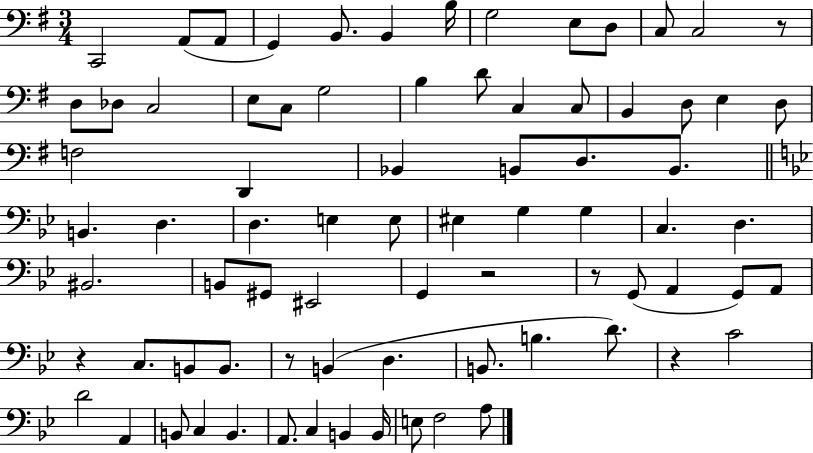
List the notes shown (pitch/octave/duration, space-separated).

C2/h A2/e A2/e G2/q B2/e. B2/q B3/s G3/h E3/e D3/e C3/e C3/h R/e D3/e Db3/e C3/h E3/e C3/e G3/h B3/q D4/e C3/q C3/e B2/q D3/e E3/q D3/e F3/h D2/q Bb2/q B2/e D3/e. B2/e. B2/q. D3/q. D3/q. E3/q E3/e E#3/q G3/q G3/q C3/q. D3/q. B#2/h. B2/e G#2/e E#2/h G2/q R/h R/e G2/e A2/q G2/e A2/e R/q C3/e. B2/e B2/e. R/e B2/q D3/q. B2/e. B3/q. D4/e. R/q C4/h D4/h A2/q B2/e C3/q B2/q. A2/e. C3/q B2/q B2/s E3/e F3/h A3/e